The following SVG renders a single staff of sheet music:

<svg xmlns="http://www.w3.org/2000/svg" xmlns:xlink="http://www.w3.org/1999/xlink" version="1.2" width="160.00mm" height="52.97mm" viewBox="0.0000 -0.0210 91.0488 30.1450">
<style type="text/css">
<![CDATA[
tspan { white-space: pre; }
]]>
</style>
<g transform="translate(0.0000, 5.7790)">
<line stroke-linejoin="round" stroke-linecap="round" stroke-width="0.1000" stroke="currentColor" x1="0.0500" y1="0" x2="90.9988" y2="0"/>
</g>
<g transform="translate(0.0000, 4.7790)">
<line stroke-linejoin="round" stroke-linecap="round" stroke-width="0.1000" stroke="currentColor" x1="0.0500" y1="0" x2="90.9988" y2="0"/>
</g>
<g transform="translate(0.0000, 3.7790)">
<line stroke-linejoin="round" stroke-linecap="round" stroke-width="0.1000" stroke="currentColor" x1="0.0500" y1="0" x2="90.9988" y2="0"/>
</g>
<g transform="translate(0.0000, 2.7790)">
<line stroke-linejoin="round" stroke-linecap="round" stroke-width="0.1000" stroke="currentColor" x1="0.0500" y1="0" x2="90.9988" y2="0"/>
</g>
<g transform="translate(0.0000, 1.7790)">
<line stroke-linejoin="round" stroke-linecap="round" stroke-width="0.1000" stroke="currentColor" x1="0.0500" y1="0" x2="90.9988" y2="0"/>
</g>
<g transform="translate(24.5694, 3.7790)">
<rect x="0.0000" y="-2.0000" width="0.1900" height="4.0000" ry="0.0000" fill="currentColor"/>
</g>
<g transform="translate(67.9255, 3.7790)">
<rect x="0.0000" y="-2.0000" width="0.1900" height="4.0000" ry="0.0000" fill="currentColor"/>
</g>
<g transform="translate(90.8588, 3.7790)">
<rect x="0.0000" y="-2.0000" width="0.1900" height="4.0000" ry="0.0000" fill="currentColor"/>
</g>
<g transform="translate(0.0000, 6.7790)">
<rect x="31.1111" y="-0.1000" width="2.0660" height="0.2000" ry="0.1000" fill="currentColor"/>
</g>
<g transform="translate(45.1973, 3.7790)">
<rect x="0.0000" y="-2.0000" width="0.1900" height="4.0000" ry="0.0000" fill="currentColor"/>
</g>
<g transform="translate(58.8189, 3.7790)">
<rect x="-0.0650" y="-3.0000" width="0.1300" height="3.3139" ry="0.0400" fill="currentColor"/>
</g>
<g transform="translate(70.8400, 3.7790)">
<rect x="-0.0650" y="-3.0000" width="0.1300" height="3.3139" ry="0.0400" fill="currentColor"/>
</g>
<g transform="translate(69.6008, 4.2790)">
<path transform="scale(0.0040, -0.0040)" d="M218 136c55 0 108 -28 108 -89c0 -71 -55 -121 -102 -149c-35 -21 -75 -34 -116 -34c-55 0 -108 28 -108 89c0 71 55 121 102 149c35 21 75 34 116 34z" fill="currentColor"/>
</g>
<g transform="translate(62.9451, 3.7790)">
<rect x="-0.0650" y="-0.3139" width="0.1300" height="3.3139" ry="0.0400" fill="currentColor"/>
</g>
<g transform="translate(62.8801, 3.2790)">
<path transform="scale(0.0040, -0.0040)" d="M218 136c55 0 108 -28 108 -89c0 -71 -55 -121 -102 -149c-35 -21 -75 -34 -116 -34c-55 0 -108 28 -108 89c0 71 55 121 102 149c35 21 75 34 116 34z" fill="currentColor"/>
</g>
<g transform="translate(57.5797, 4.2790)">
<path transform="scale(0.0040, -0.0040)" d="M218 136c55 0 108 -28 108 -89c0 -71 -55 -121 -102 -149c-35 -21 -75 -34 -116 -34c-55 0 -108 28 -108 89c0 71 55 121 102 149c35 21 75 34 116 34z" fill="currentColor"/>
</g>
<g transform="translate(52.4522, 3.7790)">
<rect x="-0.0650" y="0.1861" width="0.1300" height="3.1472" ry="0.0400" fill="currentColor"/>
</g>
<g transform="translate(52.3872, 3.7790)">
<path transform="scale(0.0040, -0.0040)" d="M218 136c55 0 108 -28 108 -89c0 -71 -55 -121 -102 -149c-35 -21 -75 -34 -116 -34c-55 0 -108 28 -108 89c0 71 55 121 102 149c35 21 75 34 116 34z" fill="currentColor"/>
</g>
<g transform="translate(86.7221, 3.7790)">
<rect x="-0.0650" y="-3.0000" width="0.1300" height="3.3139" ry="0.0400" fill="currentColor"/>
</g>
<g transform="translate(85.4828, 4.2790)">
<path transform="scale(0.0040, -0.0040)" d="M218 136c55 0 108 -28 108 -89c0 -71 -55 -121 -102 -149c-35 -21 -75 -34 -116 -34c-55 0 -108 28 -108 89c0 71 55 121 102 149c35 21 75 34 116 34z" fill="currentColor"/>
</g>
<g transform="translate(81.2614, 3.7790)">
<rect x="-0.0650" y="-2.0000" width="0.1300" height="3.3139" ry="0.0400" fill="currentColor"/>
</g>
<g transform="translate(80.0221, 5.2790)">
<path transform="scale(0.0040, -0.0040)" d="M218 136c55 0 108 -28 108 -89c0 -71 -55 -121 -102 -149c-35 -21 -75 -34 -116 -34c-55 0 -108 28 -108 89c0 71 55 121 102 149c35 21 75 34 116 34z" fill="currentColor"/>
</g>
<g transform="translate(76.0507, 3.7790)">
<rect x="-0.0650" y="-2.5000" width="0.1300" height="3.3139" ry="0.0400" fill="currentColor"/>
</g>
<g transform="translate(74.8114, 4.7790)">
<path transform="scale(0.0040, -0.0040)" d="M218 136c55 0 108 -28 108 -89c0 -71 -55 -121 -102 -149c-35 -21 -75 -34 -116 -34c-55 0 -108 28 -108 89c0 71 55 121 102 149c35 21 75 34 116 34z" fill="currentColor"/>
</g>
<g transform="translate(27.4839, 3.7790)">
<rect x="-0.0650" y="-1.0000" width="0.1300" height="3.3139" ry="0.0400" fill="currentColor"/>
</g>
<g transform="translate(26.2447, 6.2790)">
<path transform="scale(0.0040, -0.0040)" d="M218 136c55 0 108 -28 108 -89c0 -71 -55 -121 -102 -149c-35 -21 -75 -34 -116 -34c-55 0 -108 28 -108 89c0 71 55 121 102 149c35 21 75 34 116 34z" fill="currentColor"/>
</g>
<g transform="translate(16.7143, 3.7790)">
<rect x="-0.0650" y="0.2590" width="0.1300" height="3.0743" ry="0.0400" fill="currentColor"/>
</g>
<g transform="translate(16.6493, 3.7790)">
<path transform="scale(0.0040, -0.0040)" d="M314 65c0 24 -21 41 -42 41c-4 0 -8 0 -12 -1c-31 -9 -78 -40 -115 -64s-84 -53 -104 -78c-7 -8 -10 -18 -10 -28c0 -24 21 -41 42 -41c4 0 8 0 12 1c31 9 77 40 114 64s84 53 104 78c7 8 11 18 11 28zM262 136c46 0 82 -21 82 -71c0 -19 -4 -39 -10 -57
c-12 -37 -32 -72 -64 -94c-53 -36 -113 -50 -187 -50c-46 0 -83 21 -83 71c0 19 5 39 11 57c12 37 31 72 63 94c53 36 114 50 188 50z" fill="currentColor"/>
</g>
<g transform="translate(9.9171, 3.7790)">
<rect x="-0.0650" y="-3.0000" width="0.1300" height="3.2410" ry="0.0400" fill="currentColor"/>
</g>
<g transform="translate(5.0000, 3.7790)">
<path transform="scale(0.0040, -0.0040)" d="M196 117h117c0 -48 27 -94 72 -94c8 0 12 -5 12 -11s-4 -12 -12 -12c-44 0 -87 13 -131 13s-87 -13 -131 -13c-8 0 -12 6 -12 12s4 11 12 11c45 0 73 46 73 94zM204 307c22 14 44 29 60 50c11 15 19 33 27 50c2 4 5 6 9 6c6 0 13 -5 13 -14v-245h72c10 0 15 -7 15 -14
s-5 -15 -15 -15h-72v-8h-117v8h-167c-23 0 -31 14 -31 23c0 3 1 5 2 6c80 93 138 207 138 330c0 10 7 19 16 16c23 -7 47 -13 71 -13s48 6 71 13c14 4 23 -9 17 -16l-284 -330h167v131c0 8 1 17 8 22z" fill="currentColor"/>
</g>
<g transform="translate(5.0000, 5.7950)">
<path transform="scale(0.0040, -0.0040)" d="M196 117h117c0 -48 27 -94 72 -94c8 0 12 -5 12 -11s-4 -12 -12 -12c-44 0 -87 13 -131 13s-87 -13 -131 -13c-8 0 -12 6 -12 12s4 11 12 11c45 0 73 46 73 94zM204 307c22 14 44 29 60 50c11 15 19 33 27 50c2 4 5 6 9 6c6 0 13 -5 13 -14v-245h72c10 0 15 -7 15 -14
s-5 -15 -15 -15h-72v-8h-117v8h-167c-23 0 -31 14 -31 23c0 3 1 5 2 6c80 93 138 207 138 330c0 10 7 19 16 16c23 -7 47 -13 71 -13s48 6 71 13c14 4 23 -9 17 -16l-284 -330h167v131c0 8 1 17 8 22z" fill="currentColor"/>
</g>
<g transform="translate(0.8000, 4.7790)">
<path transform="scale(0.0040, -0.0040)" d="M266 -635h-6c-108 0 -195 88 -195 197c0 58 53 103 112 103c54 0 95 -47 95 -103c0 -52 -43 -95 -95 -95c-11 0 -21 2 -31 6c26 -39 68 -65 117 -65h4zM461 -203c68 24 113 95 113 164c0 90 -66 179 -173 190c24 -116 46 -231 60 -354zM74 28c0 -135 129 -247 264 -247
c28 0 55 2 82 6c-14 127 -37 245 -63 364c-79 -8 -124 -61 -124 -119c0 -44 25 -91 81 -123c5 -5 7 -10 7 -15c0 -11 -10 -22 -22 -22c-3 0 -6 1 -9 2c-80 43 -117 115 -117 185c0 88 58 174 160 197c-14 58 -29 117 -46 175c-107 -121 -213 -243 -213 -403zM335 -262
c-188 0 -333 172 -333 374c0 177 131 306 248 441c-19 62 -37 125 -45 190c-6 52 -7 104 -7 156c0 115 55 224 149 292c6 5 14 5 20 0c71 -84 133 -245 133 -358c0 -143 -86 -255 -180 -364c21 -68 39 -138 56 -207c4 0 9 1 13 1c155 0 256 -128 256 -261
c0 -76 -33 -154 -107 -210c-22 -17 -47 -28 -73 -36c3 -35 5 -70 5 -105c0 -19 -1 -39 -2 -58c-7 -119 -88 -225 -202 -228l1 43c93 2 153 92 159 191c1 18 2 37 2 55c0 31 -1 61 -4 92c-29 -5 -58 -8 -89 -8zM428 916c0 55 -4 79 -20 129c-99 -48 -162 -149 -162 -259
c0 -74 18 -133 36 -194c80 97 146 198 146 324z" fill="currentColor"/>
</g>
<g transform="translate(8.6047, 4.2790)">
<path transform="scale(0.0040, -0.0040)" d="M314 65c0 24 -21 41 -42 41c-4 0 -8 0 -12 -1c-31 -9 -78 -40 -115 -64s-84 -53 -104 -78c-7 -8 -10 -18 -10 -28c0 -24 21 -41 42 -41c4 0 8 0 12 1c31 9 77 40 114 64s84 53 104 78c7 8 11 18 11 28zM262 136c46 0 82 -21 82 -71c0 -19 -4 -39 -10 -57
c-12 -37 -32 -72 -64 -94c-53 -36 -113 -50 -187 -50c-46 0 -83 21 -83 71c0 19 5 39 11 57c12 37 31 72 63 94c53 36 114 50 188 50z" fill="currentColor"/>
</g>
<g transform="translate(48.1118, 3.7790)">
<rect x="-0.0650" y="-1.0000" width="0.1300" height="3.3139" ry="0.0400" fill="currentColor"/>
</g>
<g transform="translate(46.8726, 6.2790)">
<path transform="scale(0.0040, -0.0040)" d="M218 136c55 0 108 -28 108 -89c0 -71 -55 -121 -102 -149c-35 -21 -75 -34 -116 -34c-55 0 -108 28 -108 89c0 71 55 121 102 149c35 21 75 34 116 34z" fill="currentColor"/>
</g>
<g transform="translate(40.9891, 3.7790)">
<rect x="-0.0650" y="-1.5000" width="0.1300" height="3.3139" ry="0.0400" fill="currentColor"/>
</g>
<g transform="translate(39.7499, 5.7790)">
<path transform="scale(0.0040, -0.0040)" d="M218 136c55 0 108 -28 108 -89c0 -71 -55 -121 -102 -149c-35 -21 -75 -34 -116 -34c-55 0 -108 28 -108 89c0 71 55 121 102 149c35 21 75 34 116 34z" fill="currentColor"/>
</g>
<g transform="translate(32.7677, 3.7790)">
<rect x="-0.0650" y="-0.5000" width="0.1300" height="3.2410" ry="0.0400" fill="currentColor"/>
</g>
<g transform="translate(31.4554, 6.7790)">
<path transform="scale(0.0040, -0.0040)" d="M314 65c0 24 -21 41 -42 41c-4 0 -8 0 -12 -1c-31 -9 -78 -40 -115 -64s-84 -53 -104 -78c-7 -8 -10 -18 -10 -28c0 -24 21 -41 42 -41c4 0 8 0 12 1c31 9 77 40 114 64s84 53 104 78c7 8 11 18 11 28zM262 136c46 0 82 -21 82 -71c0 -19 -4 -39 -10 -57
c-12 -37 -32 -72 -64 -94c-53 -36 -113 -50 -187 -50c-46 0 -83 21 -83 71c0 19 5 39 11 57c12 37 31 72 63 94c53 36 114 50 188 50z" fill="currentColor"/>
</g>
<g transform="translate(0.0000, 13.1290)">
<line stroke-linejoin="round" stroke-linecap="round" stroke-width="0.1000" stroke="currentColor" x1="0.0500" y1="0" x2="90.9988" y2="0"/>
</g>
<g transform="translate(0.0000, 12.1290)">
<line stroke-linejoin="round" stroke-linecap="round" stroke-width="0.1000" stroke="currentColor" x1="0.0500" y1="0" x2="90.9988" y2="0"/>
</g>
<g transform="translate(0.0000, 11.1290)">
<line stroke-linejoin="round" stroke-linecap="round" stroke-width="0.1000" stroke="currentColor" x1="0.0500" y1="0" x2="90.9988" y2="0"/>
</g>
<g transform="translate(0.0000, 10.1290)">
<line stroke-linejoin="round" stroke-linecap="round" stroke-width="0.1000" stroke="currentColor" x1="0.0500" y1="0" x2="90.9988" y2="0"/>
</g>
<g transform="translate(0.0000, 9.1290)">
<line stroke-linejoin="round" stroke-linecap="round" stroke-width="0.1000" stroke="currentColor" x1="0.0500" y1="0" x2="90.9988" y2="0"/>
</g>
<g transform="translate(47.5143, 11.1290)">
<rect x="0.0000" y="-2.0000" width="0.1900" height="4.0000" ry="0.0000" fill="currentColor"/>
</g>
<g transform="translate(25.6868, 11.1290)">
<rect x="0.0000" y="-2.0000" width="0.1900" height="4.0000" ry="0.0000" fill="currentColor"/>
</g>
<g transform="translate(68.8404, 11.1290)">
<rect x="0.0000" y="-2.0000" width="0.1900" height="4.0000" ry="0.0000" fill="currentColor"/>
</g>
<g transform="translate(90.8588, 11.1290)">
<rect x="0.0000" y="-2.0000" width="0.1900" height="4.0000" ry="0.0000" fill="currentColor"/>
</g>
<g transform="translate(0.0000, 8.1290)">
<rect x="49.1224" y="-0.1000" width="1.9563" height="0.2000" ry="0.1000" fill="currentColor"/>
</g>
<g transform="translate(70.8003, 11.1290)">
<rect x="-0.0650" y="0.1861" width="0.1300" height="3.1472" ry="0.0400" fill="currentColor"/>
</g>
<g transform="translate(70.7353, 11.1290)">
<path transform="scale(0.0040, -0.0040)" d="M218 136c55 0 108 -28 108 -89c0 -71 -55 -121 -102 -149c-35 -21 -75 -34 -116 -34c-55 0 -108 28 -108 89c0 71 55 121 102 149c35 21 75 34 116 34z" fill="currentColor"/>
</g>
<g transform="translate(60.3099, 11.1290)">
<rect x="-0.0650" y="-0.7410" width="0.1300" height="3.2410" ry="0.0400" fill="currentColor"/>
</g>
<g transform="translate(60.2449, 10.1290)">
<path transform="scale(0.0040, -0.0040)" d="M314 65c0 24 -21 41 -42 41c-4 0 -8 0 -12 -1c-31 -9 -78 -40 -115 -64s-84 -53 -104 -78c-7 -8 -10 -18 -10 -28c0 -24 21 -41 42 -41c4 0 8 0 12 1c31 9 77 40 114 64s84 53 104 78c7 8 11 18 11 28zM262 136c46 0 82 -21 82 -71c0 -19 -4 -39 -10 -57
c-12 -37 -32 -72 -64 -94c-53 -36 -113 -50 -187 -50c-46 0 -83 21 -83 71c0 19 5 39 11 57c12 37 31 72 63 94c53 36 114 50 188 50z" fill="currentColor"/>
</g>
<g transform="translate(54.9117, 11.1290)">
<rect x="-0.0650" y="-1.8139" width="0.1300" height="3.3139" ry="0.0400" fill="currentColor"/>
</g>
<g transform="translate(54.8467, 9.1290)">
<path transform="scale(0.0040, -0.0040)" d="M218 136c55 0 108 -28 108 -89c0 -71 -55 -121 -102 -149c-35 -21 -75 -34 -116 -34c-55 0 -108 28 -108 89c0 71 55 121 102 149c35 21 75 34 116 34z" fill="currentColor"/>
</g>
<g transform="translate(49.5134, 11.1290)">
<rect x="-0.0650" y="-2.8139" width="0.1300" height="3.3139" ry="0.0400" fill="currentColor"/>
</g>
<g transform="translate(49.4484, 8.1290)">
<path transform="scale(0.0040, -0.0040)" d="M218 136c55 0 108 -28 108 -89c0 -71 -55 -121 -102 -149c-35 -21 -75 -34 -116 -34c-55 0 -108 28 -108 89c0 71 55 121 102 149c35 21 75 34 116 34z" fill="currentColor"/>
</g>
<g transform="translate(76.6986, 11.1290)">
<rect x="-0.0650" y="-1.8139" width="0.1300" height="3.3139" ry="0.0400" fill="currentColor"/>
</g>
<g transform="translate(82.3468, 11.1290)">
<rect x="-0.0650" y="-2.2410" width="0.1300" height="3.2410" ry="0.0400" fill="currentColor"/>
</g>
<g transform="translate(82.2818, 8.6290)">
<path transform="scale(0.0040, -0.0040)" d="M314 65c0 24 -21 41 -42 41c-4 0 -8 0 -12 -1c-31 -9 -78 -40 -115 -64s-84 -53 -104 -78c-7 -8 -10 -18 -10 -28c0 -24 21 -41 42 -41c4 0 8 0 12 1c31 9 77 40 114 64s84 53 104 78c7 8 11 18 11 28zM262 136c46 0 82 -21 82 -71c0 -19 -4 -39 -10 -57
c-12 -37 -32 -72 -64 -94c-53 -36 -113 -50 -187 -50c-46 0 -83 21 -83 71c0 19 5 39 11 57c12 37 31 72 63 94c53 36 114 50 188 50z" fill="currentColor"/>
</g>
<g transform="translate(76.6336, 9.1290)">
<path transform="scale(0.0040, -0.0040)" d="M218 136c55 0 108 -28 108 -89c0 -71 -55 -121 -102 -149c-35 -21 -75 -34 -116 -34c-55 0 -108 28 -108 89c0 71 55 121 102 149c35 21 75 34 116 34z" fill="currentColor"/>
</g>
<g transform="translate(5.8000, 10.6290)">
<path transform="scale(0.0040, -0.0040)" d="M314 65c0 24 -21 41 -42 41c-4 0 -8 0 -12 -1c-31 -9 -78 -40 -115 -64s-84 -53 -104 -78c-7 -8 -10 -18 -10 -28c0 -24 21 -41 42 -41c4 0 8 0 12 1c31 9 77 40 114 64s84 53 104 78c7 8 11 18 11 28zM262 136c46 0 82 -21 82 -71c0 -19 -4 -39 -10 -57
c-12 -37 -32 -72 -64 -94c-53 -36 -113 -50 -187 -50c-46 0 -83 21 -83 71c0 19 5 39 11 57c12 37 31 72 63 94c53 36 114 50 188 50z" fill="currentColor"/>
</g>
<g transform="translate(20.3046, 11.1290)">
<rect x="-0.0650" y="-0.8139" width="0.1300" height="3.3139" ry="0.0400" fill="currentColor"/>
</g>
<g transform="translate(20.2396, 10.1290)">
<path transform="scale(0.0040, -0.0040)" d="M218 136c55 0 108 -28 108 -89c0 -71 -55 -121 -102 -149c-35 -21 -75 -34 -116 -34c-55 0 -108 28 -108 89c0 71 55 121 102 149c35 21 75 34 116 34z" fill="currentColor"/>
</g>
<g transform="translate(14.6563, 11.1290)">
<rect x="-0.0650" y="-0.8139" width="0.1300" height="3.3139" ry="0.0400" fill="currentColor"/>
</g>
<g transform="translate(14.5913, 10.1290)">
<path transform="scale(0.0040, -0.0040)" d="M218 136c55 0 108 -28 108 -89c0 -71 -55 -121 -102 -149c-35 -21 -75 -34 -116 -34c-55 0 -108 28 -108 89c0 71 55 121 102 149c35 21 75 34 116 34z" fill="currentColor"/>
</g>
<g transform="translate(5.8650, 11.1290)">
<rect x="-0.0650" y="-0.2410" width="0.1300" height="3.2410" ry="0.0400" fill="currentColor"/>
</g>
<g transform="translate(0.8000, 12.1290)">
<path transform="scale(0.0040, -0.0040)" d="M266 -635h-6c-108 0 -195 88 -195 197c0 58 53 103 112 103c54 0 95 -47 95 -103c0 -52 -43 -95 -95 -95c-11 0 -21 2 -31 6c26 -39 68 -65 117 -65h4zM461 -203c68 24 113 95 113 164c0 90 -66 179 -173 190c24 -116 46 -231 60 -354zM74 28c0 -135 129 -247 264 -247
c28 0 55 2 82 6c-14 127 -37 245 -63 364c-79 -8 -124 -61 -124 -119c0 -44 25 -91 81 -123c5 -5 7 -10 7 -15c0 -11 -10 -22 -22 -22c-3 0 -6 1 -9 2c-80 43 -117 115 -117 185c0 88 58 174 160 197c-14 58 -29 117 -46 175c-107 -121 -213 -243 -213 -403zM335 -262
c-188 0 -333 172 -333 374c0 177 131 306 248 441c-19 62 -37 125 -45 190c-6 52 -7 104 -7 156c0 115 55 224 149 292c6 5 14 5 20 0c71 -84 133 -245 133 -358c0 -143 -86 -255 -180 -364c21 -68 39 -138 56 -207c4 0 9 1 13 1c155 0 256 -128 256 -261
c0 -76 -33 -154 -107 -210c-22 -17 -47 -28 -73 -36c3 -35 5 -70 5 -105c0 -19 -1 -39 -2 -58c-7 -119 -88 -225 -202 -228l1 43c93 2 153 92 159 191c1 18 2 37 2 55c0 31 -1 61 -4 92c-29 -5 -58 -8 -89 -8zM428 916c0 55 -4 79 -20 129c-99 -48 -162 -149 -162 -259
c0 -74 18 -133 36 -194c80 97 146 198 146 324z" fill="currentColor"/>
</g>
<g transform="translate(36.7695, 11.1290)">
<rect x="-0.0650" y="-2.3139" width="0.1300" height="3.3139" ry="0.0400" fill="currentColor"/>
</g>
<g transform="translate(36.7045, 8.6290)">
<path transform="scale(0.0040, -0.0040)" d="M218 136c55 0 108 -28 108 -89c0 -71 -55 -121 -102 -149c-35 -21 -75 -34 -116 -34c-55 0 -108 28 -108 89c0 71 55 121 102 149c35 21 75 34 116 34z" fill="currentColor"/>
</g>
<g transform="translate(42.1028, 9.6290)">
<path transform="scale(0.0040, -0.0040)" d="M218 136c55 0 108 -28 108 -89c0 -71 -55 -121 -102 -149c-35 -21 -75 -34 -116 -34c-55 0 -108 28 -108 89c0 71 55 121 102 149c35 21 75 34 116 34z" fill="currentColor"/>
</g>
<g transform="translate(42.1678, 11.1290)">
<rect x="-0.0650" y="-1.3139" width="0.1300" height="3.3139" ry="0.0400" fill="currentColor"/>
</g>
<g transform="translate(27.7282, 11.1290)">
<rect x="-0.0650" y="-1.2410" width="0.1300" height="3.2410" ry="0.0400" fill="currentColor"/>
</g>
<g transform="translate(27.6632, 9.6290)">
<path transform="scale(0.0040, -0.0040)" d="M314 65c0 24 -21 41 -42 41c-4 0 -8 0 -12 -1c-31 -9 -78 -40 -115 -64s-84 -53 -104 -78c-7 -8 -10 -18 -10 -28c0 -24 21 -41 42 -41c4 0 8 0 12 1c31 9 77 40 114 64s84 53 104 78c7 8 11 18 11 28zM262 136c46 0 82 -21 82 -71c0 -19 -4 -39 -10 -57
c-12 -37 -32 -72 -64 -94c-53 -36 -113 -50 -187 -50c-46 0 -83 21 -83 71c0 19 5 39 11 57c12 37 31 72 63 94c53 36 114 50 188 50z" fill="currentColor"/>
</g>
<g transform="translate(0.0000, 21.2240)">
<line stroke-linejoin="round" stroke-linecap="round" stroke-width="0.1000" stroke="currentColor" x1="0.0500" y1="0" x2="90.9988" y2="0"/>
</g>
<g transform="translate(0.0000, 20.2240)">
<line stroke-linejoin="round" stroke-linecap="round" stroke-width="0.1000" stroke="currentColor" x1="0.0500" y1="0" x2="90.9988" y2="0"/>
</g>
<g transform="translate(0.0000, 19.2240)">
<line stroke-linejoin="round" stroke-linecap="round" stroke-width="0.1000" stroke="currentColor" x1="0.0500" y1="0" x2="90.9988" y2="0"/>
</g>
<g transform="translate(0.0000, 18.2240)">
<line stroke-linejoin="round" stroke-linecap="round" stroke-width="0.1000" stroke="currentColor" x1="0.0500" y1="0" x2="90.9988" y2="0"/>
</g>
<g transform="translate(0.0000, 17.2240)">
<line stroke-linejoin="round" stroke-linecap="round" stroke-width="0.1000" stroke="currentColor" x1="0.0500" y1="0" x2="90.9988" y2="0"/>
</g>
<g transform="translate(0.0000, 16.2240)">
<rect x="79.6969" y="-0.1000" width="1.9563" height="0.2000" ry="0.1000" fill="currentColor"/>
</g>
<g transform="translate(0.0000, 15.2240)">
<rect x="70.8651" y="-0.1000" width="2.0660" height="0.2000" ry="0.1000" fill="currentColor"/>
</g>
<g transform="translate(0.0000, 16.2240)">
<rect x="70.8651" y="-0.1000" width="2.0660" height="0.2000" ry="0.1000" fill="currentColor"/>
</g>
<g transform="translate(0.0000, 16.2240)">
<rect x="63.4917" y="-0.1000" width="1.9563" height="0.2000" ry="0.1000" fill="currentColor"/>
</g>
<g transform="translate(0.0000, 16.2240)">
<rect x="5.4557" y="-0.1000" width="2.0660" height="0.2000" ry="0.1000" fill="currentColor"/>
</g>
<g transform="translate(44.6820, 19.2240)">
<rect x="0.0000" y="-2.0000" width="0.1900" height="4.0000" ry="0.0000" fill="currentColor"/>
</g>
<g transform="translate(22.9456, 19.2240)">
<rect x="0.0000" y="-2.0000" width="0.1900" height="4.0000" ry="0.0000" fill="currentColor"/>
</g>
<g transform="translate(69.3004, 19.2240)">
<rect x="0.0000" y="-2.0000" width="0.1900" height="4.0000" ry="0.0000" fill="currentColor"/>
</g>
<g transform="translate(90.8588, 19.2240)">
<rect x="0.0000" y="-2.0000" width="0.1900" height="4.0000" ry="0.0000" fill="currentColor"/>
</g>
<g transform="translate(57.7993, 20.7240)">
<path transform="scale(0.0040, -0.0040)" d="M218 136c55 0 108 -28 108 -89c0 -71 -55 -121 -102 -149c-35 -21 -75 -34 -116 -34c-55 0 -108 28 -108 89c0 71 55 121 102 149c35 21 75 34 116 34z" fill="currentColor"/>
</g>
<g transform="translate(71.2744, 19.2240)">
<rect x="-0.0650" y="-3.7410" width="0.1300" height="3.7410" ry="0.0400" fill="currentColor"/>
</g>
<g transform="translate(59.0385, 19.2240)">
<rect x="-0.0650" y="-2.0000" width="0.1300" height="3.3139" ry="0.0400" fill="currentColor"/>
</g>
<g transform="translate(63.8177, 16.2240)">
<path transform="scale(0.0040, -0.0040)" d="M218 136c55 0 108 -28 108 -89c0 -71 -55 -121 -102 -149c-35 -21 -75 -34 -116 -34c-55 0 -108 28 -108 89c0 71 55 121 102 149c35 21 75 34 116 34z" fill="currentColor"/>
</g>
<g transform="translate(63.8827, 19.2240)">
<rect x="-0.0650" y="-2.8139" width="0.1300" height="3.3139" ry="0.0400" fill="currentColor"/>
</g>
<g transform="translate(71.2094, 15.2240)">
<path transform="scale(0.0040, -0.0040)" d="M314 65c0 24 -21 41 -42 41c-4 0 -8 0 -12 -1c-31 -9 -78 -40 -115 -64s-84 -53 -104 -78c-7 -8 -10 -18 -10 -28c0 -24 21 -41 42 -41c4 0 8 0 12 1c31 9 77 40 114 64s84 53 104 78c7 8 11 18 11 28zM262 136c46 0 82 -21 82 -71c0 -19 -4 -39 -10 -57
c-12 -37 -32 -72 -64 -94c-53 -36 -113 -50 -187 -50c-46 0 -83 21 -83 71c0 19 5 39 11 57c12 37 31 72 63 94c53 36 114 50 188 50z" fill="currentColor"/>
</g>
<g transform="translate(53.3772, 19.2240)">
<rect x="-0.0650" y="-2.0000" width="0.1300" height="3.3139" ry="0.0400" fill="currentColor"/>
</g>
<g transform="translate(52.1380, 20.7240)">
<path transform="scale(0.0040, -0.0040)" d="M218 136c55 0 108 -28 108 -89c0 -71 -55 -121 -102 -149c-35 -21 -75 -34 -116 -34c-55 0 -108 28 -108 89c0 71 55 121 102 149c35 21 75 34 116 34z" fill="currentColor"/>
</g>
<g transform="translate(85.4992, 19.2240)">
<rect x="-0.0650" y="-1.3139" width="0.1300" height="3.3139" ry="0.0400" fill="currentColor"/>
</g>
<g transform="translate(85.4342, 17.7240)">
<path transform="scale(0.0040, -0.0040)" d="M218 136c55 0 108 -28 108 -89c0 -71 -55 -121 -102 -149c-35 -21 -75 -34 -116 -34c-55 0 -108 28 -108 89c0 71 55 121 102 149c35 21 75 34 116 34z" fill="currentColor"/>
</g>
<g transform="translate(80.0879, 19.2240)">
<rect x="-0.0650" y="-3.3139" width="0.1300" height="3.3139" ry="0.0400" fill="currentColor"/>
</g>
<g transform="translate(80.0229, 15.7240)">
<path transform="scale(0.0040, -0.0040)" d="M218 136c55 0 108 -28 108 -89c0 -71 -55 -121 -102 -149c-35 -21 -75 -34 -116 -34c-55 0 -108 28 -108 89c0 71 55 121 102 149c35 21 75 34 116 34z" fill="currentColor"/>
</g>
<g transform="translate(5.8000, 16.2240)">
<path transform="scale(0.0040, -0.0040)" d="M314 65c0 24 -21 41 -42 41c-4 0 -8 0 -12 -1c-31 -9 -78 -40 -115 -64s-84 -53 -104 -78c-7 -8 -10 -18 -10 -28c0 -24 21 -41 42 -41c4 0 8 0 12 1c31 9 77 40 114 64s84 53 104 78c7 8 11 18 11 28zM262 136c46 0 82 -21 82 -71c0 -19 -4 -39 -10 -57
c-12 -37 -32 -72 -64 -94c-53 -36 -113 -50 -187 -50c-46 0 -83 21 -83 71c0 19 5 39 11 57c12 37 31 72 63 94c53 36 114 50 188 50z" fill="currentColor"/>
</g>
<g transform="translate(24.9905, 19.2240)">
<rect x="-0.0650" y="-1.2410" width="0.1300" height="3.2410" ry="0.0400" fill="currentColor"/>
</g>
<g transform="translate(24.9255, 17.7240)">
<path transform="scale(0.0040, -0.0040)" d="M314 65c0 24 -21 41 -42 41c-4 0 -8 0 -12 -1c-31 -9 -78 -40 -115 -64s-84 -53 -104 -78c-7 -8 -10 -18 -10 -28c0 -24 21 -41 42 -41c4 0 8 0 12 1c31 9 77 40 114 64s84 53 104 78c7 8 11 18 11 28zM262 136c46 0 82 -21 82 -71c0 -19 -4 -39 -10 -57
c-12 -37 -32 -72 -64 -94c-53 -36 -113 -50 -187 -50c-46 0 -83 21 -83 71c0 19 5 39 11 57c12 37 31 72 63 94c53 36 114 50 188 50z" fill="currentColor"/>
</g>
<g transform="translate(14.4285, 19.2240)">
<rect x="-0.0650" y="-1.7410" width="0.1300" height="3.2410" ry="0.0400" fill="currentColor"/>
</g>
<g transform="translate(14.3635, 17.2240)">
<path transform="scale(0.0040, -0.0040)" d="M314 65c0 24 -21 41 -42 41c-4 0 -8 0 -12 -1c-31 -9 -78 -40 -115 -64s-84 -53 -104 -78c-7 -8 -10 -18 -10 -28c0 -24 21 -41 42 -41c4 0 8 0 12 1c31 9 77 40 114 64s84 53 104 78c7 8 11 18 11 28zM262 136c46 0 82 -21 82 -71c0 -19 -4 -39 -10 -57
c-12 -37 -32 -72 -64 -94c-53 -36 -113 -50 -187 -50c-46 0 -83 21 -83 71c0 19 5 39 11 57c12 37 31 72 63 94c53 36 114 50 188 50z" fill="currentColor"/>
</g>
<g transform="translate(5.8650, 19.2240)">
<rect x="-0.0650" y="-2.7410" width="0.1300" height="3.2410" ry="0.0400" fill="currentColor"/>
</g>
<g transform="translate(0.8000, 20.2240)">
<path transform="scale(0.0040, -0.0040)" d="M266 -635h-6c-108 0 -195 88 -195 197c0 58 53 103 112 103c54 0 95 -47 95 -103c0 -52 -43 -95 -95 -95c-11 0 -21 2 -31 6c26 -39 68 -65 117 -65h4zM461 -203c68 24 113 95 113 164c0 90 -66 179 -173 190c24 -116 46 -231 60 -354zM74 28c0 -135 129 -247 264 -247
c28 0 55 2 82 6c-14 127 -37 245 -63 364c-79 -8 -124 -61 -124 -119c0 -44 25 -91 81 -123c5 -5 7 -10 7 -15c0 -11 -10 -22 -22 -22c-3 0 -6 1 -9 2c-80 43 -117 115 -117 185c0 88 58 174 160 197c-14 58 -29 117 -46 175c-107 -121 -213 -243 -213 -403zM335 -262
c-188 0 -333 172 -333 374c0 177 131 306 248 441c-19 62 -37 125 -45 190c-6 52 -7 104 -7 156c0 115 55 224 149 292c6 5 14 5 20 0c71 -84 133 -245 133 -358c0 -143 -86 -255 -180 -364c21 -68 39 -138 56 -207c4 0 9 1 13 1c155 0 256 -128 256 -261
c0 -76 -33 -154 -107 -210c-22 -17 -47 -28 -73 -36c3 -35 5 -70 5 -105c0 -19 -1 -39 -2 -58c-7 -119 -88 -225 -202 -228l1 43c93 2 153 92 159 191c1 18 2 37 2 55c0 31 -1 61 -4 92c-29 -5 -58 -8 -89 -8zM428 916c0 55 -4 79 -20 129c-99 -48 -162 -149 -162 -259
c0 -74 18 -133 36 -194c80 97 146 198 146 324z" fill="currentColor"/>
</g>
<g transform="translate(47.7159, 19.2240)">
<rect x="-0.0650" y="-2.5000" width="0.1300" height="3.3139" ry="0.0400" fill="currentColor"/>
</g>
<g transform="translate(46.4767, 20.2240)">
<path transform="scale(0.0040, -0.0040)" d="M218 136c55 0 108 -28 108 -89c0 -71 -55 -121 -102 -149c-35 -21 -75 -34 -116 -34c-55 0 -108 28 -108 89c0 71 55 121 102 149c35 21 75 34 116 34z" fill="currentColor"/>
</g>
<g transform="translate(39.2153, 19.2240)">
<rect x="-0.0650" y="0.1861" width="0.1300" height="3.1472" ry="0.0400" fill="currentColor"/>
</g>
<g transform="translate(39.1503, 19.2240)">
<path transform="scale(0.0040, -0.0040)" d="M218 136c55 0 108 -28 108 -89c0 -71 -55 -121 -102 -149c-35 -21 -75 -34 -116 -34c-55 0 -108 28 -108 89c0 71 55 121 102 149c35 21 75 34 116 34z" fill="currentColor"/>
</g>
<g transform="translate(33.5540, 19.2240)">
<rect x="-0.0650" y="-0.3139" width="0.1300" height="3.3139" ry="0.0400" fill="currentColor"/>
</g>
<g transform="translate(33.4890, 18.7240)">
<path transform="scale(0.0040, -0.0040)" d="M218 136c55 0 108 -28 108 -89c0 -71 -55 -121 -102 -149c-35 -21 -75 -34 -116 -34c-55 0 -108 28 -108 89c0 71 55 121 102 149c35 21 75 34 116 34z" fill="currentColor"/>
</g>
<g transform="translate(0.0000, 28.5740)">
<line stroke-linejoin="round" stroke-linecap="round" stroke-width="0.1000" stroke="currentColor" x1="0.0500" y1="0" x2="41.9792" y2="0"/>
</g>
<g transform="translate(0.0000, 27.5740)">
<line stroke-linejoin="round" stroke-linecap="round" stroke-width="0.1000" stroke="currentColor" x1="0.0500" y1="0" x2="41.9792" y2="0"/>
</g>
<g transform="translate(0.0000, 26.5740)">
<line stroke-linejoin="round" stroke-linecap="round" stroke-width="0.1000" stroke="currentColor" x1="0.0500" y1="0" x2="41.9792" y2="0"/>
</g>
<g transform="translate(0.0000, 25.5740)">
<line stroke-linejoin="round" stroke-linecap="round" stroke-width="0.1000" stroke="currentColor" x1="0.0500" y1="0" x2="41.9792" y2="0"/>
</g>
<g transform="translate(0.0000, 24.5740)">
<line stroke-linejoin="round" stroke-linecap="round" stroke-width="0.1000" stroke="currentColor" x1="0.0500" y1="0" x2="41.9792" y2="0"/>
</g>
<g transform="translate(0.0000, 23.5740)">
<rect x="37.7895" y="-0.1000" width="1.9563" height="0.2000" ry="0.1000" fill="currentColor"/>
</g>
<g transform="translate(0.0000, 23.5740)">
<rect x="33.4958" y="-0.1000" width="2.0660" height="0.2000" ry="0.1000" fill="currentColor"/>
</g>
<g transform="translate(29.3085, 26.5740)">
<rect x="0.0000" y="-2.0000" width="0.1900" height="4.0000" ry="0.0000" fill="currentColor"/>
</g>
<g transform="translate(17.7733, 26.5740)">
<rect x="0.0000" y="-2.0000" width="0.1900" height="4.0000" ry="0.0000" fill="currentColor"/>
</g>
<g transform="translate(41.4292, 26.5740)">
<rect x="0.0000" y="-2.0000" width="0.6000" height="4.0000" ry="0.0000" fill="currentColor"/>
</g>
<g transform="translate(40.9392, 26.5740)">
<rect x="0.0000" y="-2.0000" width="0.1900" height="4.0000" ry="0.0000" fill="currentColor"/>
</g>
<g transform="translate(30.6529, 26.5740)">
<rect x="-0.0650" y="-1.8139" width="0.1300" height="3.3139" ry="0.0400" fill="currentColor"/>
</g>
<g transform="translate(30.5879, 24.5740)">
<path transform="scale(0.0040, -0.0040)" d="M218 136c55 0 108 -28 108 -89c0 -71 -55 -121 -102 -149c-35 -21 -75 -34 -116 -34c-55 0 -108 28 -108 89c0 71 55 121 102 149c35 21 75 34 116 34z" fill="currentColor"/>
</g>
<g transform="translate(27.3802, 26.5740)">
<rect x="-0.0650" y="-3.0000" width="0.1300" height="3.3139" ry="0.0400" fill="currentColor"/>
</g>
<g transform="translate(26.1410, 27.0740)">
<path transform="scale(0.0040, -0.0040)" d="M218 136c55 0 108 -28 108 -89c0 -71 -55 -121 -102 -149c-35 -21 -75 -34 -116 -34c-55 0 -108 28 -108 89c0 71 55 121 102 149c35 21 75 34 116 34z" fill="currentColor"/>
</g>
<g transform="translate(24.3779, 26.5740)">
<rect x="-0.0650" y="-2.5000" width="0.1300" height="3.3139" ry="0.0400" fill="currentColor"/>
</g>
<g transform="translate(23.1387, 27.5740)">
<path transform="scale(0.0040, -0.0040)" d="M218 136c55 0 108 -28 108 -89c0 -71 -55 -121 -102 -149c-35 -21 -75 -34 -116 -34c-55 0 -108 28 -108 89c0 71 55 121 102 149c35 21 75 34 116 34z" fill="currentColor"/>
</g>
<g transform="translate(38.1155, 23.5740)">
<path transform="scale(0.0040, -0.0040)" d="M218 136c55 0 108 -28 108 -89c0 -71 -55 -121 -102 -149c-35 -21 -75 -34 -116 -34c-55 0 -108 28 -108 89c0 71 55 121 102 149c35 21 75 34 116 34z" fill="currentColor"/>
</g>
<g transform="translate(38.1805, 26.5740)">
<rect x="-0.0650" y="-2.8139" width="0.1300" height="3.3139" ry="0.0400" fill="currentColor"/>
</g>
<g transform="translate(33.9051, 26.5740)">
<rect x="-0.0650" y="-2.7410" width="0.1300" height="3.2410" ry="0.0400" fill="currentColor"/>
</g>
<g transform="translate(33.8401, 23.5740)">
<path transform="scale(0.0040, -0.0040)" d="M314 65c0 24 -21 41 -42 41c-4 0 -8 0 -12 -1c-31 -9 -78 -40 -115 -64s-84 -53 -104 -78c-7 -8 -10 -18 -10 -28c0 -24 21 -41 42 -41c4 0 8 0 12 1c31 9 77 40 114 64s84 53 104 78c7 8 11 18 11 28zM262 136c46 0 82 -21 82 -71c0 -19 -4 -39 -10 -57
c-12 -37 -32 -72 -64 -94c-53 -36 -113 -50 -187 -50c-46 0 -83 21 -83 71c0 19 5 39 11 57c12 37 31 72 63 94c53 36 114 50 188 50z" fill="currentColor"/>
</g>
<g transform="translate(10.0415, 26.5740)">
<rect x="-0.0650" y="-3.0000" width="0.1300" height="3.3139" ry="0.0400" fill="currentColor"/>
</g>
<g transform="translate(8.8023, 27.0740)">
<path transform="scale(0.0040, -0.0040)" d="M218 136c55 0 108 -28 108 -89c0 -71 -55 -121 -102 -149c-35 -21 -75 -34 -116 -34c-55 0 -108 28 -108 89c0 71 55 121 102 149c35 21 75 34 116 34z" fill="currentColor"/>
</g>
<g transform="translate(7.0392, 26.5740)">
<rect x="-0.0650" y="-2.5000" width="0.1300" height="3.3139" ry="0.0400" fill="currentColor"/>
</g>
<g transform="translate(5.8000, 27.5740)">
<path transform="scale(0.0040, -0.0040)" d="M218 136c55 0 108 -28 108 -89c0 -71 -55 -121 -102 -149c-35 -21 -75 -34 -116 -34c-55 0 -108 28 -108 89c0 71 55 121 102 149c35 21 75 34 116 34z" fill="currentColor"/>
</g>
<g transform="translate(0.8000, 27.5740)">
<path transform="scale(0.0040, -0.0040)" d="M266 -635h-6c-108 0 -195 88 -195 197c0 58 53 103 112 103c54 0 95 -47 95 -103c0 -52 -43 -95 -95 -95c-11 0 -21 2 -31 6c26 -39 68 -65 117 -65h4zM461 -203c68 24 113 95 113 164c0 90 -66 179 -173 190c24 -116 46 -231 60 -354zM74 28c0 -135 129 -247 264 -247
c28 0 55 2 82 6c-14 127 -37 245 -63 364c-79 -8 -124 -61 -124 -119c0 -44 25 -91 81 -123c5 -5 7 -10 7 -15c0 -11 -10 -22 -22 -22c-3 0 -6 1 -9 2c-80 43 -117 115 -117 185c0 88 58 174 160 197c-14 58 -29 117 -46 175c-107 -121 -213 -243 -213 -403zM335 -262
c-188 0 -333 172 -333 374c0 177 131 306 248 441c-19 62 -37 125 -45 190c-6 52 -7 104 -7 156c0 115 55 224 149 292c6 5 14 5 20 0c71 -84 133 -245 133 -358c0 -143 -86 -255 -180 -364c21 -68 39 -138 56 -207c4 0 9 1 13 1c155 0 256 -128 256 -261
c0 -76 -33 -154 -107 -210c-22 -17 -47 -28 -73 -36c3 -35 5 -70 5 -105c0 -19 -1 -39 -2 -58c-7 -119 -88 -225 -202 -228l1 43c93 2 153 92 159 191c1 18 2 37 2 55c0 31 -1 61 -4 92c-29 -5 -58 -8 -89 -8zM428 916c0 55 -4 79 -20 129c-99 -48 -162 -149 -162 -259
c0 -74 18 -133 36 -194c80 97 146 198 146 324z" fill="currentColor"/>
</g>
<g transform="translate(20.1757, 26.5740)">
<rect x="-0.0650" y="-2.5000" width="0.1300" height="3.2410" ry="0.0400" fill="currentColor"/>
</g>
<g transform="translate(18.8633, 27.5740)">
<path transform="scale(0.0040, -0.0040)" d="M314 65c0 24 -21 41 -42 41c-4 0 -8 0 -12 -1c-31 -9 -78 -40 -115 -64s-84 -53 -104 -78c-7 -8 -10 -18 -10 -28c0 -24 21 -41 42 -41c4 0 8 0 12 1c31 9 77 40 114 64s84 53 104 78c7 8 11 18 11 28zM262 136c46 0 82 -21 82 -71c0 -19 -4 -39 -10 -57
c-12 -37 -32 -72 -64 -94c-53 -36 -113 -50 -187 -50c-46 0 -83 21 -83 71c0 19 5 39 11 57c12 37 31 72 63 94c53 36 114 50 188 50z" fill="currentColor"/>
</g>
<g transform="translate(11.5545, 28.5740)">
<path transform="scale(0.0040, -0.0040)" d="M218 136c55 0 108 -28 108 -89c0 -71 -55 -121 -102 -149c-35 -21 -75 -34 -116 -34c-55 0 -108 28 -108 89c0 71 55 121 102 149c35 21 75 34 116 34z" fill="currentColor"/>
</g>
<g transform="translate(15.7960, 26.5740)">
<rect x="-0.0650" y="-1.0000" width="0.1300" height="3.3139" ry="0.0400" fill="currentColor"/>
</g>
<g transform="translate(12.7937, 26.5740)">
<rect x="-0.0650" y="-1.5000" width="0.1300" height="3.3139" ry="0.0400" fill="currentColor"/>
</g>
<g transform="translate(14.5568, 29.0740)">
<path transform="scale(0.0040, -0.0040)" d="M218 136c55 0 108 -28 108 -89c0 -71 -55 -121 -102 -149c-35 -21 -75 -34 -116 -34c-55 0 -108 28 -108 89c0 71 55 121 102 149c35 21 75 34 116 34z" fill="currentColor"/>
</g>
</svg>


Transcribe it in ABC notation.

X:1
T:
M:4/4
L:1/8
K:C
A4 B4 | D2 C4 E2 | D2 B2 A2 c2 | A2 G2 F2 A2 |
c4 d2 d2 | e4 g2 e2 | a2 f2 d4 | B2 f2 g4 |
a4 f4 | e4 c2 B2 | G2 F2 F2 a2 | c'4 b2 e2 |
G2 A2 E2 D2 | G4 G2 A2 | f2 a4 a2 |]